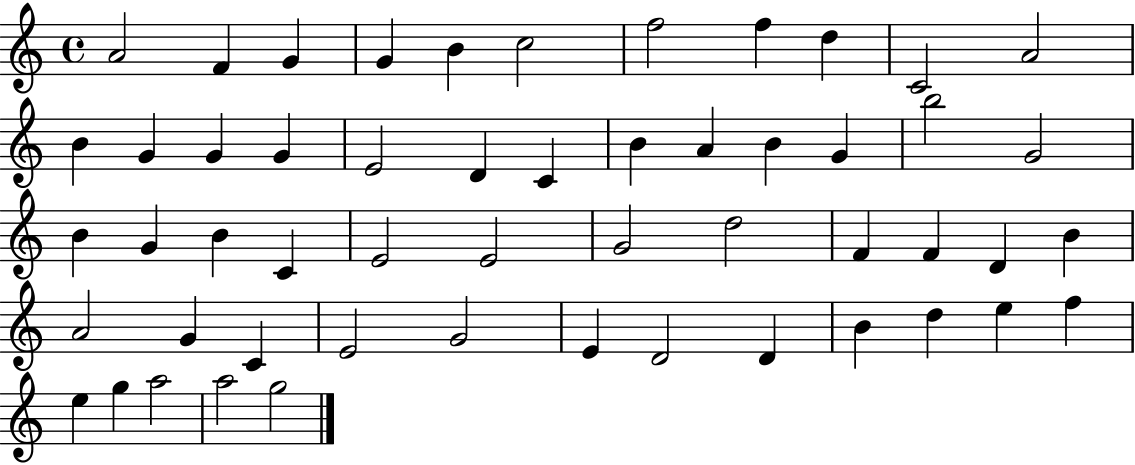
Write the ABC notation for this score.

X:1
T:
M:C
L:1/8
K:C
A4 F2 G2 | G2 B2 c4 | f4 f2 d2 | C4 A4 |
B2 G2 G2 G2 | E4 D2 C2 | B2 A2 B2 G2 | b4 G4 |
B2 G2 B2 C2 | E4 E4 | G4 d4 | F2 F2 D2 B2 |
A4 G2 C2 | E4 G4 | E2 D4 D2 | B2 d2 e2 f2 |
e2 g2 a4 | a4 g4 |]